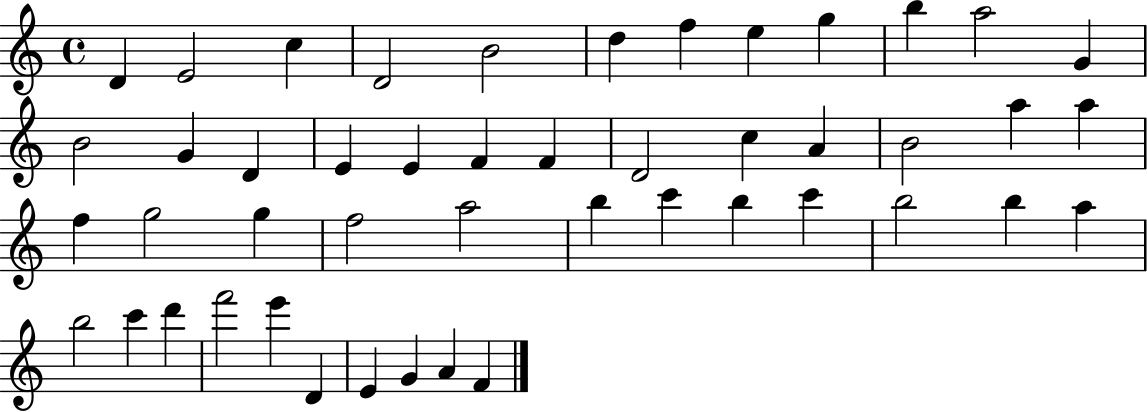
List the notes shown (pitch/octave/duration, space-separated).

D4/q E4/h C5/q D4/h B4/h D5/q F5/q E5/q G5/q B5/q A5/h G4/q B4/h G4/q D4/q E4/q E4/q F4/q F4/q D4/h C5/q A4/q B4/h A5/q A5/q F5/q G5/h G5/q F5/h A5/h B5/q C6/q B5/q C6/q B5/h B5/q A5/q B5/h C6/q D6/q F6/h E6/q D4/q E4/q G4/q A4/q F4/q